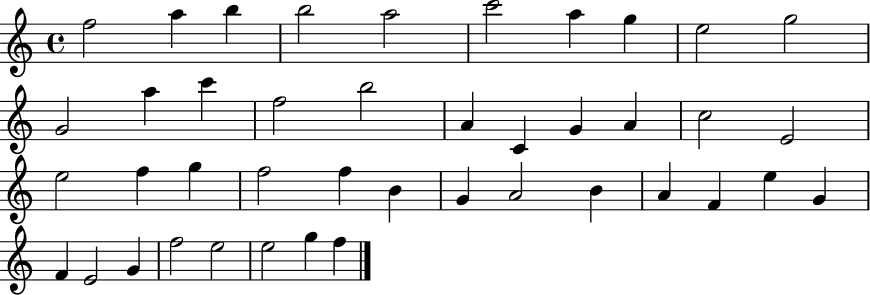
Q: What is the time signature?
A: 4/4